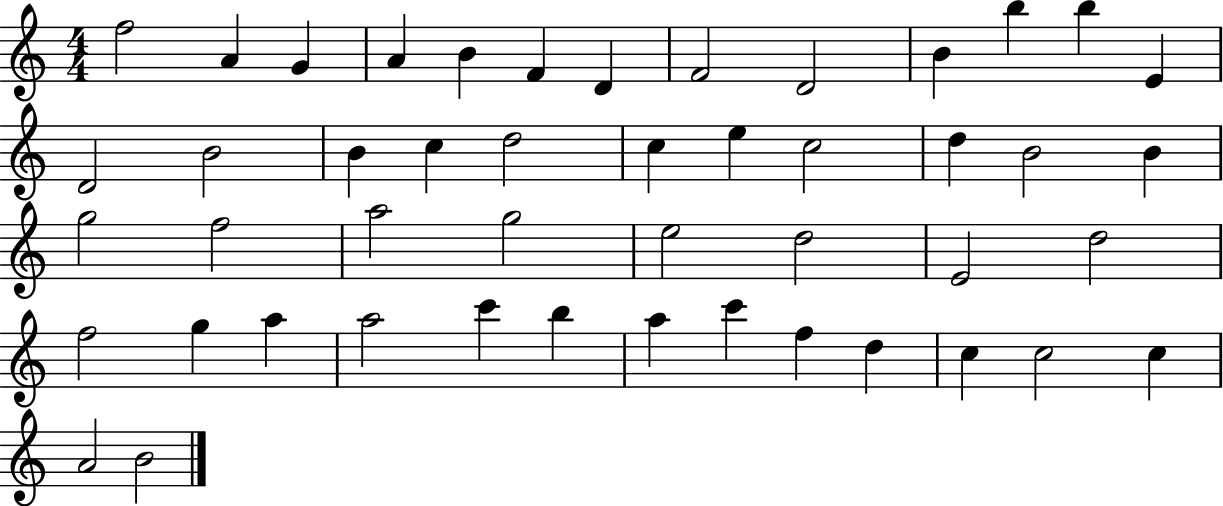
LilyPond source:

{
  \clef treble
  \numericTimeSignature
  \time 4/4
  \key c \major
  f''2 a'4 g'4 | a'4 b'4 f'4 d'4 | f'2 d'2 | b'4 b''4 b''4 e'4 | \break d'2 b'2 | b'4 c''4 d''2 | c''4 e''4 c''2 | d''4 b'2 b'4 | \break g''2 f''2 | a''2 g''2 | e''2 d''2 | e'2 d''2 | \break f''2 g''4 a''4 | a''2 c'''4 b''4 | a''4 c'''4 f''4 d''4 | c''4 c''2 c''4 | \break a'2 b'2 | \bar "|."
}